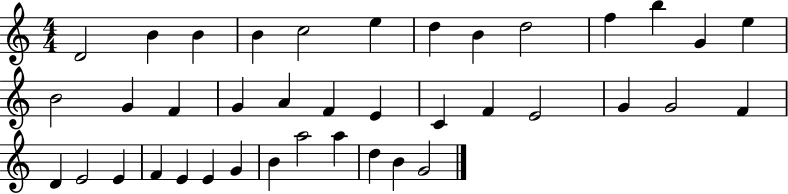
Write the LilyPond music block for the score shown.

{
  \clef treble
  \numericTimeSignature
  \time 4/4
  \key c \major
  d'2 b'4 b'4 | b'4 c''2 e''4 | d''4 b'4 d''2 | f''4 b''4 g'4 e''4 | \break b'2 g'4 f'4 | g'4 a'4 f'4 e'4 | c'4 f'4 e'2 | g'4 g'2 f'4 | \break d'4 e'2 e'4 | f'4 e'4 e'4 g'4 | b'4 a''2 a''4 | d''4 b'4 g'2 | \break \bar "|."
}